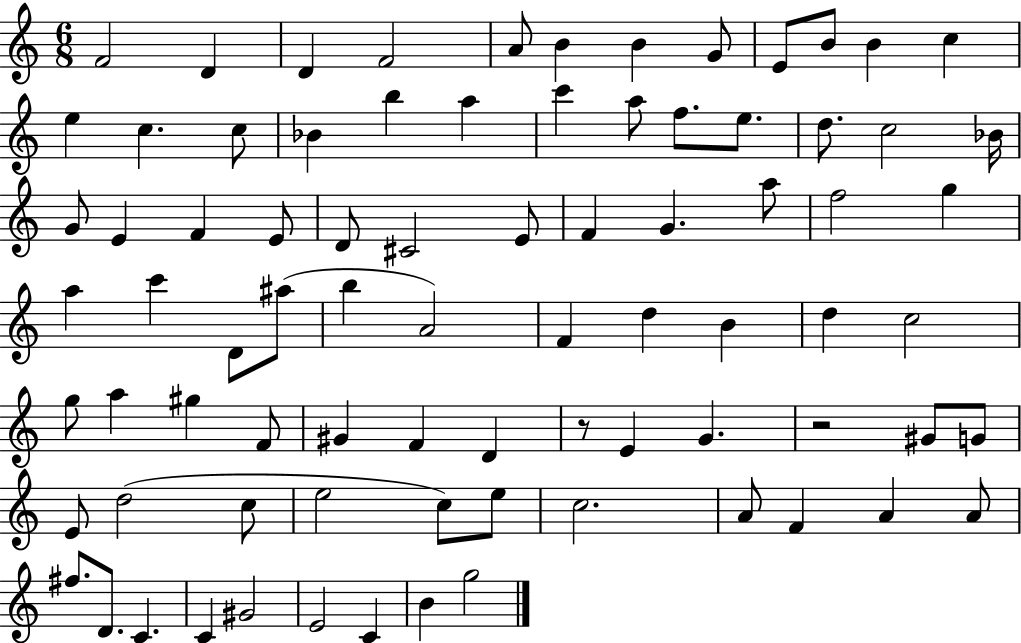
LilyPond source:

{
  \clef treble
  \numericTimeSignature
  \time 6/8
  \key c \major
  f'2 d'4 | d'4 f'2 | a'8 b'4 b'4 g'8 | e'8 b'8 b'4 c''4 | \break e''4 c''4. c''8 | bes'4 b''4 a''4 | c'''4 a''8 f''8. e''8. | d''8. c''2 bes'16 | \break g'8 e'4 f'4 e'8 | d'8 cis'2 e'8 | f'4 g'4. a''8 | f''2 g''4 | \break a''4 c'''4 d'8 ais''8( | b''4 a'2) | f'4 d''4 b'4 | d''4 c''2 | \break g''8 a''4 gis''4 f'8 | gis'4 f'4 d'4 | r8 e'4 g'4. | r2 gis'8 g'8 | \break e'8 d''2( c''8 | e''2 c''8) e''8 | c''2. | a'8 f'4 a'4 a'8 | \break fis''8. d'8. c'4. | c'4 gis'2 | e'2 c'4 | b'4 g''2 | \break \bar "|."
}